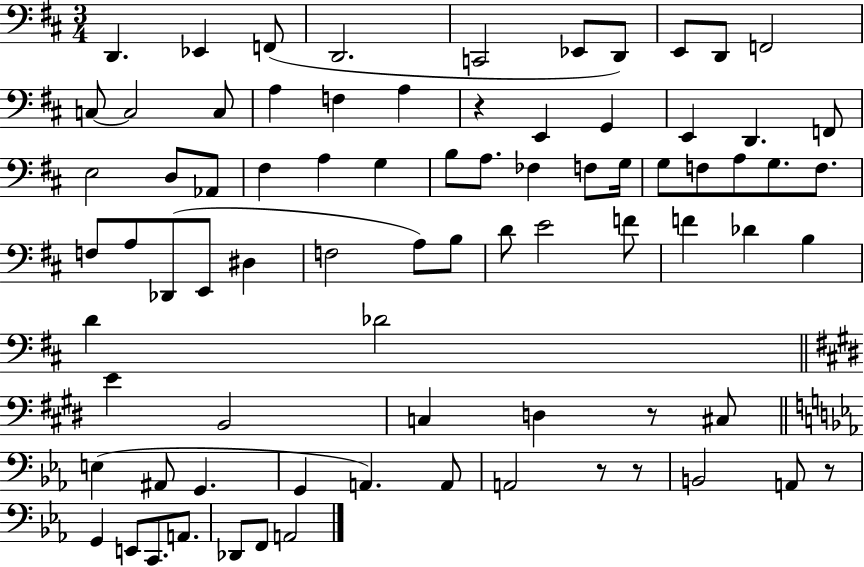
X:1
T:
M:3/4
L:1/8
K:D clef=bass
D,,3 _E,,2 (=F,, | D,,6 | =C,,4 _E,, D,,) | E,, D,, =F,,4 |
=C,- =C,4 =C, | A,2 =F,2 A,2 | z2 E,,2 G,,2 | E,,2 D,,3 =F,, |
E,4 D, _A,, | F,2 A,2 G,2 | B, A,3/2 _F,2 =F, G,/2 | G, =F, A, G,3/2 =F,3/2 |
=F, A, (_D,, E,, ^D,2 | =F,4 A,) B, | D E4 =F | =F2 _D2 B,2 |
D2 _D4 ||
K:E clef=bass
E2 B,,4 | =C,2 =D,2 z ^C, ||
K:Eb clef=bass
(=E,2 ^A,, G,,3 | G,,2 =A,,3) =A,, | =A,,4 z z | =B,,4 =A,, z |
G,,2 =E,, C,,3/2 =A,,3/2 | _D,, F,, =A,,4 |]